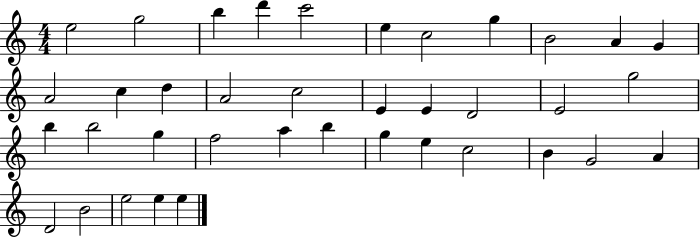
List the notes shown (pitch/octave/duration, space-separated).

E5/h G5/h B5/q D6/q C6/h E5/q C5/h G5/q B4/h A4/q G4/q A4/h C5/q D5/q A4/h C5/h E4/q E4/q D4/h E4/h G5/h B5/q B5/h G5/q F5/h A5/q B5/q G5/q E5/q C5/h B4/q G4/h A4/q D4/h B4/h E5/h E5/q E5/q